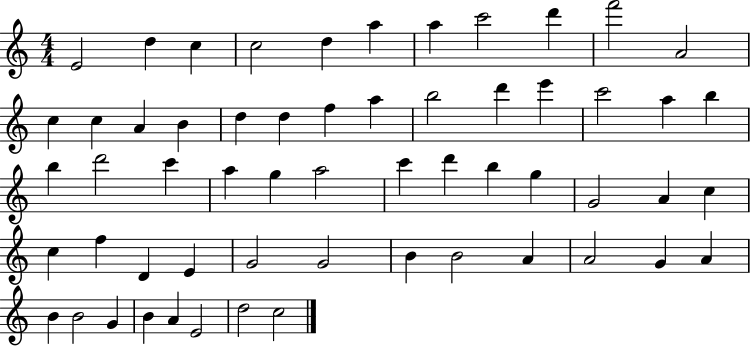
X:1
T:
M:4/4
L:1/8
K:C
E4 d2 c2 | c4 d2 a2 | a2 c'4 d'2 | f'4 A4 |
c2 c2 A2 B2 | d2 d2 f2 a2 | b4 d'2 e'2 | c'4 a2 b2 |
b2 d'4 c'2 | a2 g2 a4 | c'2 d'2 b2 g2 | G4 A2 c2 |
c2 f2 D2 E2 | G4 G4 | B2 B4 A2 | A4 G2 A2 |
B2 B4 G2 | B2 A2 E4 | d4 c4 |]